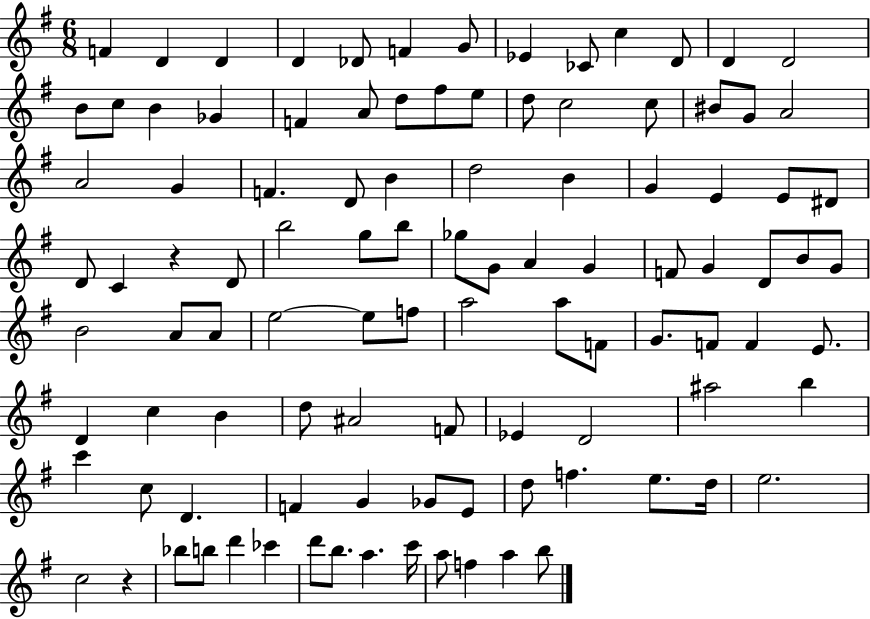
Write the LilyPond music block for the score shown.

{
  \clef treble
  \numericTimeSignature
  \time 6/8
  \key g \major
  f'4 d'4 d'4 | d'4 des'8 f'4 g'8 | ees'4 ces'8 c''4 d'8 | d'4 d'2 | \break b'8 c''8 b'4 ges'4 | f'4 a'8 d''8 fis''8 e''8 | d''8 c''2 c''8 | bis'8 g'8 a'2 | \break a'2 g'4 | f'4. d'8 b'4 | d''2 b'4 | g'4 e'4 e'8 dis'8 | \break d'8 c'4 r4 d'8 | b''2 g''8 b''8 | ges''8 g'8 a'4 g'4 | f'8 g'4 d'8 b'8 g'8 | \break b'2 a'8 a'8 | e''2~ e''8 f''8 | a''2 a''8 f'8 | g'8. f'8 f'4 e'8. | \break d'4 c''4 b'4 | d''8 ais'2 f'8 | ees'4 d'2 | ais''2 b''4 | \break c'''4 c''8 d'4. | f'4 g'4 ges'8 e'8 | d''8 f''4. e''8. d''16 | e''2. | \break c''2 r4 | bes''8 b''8 d'''4 ces'''4 | d'''8 b''8. a''4. c'''16 | a''8 f''4 a''4 b''8 | \break \bar "|."
}